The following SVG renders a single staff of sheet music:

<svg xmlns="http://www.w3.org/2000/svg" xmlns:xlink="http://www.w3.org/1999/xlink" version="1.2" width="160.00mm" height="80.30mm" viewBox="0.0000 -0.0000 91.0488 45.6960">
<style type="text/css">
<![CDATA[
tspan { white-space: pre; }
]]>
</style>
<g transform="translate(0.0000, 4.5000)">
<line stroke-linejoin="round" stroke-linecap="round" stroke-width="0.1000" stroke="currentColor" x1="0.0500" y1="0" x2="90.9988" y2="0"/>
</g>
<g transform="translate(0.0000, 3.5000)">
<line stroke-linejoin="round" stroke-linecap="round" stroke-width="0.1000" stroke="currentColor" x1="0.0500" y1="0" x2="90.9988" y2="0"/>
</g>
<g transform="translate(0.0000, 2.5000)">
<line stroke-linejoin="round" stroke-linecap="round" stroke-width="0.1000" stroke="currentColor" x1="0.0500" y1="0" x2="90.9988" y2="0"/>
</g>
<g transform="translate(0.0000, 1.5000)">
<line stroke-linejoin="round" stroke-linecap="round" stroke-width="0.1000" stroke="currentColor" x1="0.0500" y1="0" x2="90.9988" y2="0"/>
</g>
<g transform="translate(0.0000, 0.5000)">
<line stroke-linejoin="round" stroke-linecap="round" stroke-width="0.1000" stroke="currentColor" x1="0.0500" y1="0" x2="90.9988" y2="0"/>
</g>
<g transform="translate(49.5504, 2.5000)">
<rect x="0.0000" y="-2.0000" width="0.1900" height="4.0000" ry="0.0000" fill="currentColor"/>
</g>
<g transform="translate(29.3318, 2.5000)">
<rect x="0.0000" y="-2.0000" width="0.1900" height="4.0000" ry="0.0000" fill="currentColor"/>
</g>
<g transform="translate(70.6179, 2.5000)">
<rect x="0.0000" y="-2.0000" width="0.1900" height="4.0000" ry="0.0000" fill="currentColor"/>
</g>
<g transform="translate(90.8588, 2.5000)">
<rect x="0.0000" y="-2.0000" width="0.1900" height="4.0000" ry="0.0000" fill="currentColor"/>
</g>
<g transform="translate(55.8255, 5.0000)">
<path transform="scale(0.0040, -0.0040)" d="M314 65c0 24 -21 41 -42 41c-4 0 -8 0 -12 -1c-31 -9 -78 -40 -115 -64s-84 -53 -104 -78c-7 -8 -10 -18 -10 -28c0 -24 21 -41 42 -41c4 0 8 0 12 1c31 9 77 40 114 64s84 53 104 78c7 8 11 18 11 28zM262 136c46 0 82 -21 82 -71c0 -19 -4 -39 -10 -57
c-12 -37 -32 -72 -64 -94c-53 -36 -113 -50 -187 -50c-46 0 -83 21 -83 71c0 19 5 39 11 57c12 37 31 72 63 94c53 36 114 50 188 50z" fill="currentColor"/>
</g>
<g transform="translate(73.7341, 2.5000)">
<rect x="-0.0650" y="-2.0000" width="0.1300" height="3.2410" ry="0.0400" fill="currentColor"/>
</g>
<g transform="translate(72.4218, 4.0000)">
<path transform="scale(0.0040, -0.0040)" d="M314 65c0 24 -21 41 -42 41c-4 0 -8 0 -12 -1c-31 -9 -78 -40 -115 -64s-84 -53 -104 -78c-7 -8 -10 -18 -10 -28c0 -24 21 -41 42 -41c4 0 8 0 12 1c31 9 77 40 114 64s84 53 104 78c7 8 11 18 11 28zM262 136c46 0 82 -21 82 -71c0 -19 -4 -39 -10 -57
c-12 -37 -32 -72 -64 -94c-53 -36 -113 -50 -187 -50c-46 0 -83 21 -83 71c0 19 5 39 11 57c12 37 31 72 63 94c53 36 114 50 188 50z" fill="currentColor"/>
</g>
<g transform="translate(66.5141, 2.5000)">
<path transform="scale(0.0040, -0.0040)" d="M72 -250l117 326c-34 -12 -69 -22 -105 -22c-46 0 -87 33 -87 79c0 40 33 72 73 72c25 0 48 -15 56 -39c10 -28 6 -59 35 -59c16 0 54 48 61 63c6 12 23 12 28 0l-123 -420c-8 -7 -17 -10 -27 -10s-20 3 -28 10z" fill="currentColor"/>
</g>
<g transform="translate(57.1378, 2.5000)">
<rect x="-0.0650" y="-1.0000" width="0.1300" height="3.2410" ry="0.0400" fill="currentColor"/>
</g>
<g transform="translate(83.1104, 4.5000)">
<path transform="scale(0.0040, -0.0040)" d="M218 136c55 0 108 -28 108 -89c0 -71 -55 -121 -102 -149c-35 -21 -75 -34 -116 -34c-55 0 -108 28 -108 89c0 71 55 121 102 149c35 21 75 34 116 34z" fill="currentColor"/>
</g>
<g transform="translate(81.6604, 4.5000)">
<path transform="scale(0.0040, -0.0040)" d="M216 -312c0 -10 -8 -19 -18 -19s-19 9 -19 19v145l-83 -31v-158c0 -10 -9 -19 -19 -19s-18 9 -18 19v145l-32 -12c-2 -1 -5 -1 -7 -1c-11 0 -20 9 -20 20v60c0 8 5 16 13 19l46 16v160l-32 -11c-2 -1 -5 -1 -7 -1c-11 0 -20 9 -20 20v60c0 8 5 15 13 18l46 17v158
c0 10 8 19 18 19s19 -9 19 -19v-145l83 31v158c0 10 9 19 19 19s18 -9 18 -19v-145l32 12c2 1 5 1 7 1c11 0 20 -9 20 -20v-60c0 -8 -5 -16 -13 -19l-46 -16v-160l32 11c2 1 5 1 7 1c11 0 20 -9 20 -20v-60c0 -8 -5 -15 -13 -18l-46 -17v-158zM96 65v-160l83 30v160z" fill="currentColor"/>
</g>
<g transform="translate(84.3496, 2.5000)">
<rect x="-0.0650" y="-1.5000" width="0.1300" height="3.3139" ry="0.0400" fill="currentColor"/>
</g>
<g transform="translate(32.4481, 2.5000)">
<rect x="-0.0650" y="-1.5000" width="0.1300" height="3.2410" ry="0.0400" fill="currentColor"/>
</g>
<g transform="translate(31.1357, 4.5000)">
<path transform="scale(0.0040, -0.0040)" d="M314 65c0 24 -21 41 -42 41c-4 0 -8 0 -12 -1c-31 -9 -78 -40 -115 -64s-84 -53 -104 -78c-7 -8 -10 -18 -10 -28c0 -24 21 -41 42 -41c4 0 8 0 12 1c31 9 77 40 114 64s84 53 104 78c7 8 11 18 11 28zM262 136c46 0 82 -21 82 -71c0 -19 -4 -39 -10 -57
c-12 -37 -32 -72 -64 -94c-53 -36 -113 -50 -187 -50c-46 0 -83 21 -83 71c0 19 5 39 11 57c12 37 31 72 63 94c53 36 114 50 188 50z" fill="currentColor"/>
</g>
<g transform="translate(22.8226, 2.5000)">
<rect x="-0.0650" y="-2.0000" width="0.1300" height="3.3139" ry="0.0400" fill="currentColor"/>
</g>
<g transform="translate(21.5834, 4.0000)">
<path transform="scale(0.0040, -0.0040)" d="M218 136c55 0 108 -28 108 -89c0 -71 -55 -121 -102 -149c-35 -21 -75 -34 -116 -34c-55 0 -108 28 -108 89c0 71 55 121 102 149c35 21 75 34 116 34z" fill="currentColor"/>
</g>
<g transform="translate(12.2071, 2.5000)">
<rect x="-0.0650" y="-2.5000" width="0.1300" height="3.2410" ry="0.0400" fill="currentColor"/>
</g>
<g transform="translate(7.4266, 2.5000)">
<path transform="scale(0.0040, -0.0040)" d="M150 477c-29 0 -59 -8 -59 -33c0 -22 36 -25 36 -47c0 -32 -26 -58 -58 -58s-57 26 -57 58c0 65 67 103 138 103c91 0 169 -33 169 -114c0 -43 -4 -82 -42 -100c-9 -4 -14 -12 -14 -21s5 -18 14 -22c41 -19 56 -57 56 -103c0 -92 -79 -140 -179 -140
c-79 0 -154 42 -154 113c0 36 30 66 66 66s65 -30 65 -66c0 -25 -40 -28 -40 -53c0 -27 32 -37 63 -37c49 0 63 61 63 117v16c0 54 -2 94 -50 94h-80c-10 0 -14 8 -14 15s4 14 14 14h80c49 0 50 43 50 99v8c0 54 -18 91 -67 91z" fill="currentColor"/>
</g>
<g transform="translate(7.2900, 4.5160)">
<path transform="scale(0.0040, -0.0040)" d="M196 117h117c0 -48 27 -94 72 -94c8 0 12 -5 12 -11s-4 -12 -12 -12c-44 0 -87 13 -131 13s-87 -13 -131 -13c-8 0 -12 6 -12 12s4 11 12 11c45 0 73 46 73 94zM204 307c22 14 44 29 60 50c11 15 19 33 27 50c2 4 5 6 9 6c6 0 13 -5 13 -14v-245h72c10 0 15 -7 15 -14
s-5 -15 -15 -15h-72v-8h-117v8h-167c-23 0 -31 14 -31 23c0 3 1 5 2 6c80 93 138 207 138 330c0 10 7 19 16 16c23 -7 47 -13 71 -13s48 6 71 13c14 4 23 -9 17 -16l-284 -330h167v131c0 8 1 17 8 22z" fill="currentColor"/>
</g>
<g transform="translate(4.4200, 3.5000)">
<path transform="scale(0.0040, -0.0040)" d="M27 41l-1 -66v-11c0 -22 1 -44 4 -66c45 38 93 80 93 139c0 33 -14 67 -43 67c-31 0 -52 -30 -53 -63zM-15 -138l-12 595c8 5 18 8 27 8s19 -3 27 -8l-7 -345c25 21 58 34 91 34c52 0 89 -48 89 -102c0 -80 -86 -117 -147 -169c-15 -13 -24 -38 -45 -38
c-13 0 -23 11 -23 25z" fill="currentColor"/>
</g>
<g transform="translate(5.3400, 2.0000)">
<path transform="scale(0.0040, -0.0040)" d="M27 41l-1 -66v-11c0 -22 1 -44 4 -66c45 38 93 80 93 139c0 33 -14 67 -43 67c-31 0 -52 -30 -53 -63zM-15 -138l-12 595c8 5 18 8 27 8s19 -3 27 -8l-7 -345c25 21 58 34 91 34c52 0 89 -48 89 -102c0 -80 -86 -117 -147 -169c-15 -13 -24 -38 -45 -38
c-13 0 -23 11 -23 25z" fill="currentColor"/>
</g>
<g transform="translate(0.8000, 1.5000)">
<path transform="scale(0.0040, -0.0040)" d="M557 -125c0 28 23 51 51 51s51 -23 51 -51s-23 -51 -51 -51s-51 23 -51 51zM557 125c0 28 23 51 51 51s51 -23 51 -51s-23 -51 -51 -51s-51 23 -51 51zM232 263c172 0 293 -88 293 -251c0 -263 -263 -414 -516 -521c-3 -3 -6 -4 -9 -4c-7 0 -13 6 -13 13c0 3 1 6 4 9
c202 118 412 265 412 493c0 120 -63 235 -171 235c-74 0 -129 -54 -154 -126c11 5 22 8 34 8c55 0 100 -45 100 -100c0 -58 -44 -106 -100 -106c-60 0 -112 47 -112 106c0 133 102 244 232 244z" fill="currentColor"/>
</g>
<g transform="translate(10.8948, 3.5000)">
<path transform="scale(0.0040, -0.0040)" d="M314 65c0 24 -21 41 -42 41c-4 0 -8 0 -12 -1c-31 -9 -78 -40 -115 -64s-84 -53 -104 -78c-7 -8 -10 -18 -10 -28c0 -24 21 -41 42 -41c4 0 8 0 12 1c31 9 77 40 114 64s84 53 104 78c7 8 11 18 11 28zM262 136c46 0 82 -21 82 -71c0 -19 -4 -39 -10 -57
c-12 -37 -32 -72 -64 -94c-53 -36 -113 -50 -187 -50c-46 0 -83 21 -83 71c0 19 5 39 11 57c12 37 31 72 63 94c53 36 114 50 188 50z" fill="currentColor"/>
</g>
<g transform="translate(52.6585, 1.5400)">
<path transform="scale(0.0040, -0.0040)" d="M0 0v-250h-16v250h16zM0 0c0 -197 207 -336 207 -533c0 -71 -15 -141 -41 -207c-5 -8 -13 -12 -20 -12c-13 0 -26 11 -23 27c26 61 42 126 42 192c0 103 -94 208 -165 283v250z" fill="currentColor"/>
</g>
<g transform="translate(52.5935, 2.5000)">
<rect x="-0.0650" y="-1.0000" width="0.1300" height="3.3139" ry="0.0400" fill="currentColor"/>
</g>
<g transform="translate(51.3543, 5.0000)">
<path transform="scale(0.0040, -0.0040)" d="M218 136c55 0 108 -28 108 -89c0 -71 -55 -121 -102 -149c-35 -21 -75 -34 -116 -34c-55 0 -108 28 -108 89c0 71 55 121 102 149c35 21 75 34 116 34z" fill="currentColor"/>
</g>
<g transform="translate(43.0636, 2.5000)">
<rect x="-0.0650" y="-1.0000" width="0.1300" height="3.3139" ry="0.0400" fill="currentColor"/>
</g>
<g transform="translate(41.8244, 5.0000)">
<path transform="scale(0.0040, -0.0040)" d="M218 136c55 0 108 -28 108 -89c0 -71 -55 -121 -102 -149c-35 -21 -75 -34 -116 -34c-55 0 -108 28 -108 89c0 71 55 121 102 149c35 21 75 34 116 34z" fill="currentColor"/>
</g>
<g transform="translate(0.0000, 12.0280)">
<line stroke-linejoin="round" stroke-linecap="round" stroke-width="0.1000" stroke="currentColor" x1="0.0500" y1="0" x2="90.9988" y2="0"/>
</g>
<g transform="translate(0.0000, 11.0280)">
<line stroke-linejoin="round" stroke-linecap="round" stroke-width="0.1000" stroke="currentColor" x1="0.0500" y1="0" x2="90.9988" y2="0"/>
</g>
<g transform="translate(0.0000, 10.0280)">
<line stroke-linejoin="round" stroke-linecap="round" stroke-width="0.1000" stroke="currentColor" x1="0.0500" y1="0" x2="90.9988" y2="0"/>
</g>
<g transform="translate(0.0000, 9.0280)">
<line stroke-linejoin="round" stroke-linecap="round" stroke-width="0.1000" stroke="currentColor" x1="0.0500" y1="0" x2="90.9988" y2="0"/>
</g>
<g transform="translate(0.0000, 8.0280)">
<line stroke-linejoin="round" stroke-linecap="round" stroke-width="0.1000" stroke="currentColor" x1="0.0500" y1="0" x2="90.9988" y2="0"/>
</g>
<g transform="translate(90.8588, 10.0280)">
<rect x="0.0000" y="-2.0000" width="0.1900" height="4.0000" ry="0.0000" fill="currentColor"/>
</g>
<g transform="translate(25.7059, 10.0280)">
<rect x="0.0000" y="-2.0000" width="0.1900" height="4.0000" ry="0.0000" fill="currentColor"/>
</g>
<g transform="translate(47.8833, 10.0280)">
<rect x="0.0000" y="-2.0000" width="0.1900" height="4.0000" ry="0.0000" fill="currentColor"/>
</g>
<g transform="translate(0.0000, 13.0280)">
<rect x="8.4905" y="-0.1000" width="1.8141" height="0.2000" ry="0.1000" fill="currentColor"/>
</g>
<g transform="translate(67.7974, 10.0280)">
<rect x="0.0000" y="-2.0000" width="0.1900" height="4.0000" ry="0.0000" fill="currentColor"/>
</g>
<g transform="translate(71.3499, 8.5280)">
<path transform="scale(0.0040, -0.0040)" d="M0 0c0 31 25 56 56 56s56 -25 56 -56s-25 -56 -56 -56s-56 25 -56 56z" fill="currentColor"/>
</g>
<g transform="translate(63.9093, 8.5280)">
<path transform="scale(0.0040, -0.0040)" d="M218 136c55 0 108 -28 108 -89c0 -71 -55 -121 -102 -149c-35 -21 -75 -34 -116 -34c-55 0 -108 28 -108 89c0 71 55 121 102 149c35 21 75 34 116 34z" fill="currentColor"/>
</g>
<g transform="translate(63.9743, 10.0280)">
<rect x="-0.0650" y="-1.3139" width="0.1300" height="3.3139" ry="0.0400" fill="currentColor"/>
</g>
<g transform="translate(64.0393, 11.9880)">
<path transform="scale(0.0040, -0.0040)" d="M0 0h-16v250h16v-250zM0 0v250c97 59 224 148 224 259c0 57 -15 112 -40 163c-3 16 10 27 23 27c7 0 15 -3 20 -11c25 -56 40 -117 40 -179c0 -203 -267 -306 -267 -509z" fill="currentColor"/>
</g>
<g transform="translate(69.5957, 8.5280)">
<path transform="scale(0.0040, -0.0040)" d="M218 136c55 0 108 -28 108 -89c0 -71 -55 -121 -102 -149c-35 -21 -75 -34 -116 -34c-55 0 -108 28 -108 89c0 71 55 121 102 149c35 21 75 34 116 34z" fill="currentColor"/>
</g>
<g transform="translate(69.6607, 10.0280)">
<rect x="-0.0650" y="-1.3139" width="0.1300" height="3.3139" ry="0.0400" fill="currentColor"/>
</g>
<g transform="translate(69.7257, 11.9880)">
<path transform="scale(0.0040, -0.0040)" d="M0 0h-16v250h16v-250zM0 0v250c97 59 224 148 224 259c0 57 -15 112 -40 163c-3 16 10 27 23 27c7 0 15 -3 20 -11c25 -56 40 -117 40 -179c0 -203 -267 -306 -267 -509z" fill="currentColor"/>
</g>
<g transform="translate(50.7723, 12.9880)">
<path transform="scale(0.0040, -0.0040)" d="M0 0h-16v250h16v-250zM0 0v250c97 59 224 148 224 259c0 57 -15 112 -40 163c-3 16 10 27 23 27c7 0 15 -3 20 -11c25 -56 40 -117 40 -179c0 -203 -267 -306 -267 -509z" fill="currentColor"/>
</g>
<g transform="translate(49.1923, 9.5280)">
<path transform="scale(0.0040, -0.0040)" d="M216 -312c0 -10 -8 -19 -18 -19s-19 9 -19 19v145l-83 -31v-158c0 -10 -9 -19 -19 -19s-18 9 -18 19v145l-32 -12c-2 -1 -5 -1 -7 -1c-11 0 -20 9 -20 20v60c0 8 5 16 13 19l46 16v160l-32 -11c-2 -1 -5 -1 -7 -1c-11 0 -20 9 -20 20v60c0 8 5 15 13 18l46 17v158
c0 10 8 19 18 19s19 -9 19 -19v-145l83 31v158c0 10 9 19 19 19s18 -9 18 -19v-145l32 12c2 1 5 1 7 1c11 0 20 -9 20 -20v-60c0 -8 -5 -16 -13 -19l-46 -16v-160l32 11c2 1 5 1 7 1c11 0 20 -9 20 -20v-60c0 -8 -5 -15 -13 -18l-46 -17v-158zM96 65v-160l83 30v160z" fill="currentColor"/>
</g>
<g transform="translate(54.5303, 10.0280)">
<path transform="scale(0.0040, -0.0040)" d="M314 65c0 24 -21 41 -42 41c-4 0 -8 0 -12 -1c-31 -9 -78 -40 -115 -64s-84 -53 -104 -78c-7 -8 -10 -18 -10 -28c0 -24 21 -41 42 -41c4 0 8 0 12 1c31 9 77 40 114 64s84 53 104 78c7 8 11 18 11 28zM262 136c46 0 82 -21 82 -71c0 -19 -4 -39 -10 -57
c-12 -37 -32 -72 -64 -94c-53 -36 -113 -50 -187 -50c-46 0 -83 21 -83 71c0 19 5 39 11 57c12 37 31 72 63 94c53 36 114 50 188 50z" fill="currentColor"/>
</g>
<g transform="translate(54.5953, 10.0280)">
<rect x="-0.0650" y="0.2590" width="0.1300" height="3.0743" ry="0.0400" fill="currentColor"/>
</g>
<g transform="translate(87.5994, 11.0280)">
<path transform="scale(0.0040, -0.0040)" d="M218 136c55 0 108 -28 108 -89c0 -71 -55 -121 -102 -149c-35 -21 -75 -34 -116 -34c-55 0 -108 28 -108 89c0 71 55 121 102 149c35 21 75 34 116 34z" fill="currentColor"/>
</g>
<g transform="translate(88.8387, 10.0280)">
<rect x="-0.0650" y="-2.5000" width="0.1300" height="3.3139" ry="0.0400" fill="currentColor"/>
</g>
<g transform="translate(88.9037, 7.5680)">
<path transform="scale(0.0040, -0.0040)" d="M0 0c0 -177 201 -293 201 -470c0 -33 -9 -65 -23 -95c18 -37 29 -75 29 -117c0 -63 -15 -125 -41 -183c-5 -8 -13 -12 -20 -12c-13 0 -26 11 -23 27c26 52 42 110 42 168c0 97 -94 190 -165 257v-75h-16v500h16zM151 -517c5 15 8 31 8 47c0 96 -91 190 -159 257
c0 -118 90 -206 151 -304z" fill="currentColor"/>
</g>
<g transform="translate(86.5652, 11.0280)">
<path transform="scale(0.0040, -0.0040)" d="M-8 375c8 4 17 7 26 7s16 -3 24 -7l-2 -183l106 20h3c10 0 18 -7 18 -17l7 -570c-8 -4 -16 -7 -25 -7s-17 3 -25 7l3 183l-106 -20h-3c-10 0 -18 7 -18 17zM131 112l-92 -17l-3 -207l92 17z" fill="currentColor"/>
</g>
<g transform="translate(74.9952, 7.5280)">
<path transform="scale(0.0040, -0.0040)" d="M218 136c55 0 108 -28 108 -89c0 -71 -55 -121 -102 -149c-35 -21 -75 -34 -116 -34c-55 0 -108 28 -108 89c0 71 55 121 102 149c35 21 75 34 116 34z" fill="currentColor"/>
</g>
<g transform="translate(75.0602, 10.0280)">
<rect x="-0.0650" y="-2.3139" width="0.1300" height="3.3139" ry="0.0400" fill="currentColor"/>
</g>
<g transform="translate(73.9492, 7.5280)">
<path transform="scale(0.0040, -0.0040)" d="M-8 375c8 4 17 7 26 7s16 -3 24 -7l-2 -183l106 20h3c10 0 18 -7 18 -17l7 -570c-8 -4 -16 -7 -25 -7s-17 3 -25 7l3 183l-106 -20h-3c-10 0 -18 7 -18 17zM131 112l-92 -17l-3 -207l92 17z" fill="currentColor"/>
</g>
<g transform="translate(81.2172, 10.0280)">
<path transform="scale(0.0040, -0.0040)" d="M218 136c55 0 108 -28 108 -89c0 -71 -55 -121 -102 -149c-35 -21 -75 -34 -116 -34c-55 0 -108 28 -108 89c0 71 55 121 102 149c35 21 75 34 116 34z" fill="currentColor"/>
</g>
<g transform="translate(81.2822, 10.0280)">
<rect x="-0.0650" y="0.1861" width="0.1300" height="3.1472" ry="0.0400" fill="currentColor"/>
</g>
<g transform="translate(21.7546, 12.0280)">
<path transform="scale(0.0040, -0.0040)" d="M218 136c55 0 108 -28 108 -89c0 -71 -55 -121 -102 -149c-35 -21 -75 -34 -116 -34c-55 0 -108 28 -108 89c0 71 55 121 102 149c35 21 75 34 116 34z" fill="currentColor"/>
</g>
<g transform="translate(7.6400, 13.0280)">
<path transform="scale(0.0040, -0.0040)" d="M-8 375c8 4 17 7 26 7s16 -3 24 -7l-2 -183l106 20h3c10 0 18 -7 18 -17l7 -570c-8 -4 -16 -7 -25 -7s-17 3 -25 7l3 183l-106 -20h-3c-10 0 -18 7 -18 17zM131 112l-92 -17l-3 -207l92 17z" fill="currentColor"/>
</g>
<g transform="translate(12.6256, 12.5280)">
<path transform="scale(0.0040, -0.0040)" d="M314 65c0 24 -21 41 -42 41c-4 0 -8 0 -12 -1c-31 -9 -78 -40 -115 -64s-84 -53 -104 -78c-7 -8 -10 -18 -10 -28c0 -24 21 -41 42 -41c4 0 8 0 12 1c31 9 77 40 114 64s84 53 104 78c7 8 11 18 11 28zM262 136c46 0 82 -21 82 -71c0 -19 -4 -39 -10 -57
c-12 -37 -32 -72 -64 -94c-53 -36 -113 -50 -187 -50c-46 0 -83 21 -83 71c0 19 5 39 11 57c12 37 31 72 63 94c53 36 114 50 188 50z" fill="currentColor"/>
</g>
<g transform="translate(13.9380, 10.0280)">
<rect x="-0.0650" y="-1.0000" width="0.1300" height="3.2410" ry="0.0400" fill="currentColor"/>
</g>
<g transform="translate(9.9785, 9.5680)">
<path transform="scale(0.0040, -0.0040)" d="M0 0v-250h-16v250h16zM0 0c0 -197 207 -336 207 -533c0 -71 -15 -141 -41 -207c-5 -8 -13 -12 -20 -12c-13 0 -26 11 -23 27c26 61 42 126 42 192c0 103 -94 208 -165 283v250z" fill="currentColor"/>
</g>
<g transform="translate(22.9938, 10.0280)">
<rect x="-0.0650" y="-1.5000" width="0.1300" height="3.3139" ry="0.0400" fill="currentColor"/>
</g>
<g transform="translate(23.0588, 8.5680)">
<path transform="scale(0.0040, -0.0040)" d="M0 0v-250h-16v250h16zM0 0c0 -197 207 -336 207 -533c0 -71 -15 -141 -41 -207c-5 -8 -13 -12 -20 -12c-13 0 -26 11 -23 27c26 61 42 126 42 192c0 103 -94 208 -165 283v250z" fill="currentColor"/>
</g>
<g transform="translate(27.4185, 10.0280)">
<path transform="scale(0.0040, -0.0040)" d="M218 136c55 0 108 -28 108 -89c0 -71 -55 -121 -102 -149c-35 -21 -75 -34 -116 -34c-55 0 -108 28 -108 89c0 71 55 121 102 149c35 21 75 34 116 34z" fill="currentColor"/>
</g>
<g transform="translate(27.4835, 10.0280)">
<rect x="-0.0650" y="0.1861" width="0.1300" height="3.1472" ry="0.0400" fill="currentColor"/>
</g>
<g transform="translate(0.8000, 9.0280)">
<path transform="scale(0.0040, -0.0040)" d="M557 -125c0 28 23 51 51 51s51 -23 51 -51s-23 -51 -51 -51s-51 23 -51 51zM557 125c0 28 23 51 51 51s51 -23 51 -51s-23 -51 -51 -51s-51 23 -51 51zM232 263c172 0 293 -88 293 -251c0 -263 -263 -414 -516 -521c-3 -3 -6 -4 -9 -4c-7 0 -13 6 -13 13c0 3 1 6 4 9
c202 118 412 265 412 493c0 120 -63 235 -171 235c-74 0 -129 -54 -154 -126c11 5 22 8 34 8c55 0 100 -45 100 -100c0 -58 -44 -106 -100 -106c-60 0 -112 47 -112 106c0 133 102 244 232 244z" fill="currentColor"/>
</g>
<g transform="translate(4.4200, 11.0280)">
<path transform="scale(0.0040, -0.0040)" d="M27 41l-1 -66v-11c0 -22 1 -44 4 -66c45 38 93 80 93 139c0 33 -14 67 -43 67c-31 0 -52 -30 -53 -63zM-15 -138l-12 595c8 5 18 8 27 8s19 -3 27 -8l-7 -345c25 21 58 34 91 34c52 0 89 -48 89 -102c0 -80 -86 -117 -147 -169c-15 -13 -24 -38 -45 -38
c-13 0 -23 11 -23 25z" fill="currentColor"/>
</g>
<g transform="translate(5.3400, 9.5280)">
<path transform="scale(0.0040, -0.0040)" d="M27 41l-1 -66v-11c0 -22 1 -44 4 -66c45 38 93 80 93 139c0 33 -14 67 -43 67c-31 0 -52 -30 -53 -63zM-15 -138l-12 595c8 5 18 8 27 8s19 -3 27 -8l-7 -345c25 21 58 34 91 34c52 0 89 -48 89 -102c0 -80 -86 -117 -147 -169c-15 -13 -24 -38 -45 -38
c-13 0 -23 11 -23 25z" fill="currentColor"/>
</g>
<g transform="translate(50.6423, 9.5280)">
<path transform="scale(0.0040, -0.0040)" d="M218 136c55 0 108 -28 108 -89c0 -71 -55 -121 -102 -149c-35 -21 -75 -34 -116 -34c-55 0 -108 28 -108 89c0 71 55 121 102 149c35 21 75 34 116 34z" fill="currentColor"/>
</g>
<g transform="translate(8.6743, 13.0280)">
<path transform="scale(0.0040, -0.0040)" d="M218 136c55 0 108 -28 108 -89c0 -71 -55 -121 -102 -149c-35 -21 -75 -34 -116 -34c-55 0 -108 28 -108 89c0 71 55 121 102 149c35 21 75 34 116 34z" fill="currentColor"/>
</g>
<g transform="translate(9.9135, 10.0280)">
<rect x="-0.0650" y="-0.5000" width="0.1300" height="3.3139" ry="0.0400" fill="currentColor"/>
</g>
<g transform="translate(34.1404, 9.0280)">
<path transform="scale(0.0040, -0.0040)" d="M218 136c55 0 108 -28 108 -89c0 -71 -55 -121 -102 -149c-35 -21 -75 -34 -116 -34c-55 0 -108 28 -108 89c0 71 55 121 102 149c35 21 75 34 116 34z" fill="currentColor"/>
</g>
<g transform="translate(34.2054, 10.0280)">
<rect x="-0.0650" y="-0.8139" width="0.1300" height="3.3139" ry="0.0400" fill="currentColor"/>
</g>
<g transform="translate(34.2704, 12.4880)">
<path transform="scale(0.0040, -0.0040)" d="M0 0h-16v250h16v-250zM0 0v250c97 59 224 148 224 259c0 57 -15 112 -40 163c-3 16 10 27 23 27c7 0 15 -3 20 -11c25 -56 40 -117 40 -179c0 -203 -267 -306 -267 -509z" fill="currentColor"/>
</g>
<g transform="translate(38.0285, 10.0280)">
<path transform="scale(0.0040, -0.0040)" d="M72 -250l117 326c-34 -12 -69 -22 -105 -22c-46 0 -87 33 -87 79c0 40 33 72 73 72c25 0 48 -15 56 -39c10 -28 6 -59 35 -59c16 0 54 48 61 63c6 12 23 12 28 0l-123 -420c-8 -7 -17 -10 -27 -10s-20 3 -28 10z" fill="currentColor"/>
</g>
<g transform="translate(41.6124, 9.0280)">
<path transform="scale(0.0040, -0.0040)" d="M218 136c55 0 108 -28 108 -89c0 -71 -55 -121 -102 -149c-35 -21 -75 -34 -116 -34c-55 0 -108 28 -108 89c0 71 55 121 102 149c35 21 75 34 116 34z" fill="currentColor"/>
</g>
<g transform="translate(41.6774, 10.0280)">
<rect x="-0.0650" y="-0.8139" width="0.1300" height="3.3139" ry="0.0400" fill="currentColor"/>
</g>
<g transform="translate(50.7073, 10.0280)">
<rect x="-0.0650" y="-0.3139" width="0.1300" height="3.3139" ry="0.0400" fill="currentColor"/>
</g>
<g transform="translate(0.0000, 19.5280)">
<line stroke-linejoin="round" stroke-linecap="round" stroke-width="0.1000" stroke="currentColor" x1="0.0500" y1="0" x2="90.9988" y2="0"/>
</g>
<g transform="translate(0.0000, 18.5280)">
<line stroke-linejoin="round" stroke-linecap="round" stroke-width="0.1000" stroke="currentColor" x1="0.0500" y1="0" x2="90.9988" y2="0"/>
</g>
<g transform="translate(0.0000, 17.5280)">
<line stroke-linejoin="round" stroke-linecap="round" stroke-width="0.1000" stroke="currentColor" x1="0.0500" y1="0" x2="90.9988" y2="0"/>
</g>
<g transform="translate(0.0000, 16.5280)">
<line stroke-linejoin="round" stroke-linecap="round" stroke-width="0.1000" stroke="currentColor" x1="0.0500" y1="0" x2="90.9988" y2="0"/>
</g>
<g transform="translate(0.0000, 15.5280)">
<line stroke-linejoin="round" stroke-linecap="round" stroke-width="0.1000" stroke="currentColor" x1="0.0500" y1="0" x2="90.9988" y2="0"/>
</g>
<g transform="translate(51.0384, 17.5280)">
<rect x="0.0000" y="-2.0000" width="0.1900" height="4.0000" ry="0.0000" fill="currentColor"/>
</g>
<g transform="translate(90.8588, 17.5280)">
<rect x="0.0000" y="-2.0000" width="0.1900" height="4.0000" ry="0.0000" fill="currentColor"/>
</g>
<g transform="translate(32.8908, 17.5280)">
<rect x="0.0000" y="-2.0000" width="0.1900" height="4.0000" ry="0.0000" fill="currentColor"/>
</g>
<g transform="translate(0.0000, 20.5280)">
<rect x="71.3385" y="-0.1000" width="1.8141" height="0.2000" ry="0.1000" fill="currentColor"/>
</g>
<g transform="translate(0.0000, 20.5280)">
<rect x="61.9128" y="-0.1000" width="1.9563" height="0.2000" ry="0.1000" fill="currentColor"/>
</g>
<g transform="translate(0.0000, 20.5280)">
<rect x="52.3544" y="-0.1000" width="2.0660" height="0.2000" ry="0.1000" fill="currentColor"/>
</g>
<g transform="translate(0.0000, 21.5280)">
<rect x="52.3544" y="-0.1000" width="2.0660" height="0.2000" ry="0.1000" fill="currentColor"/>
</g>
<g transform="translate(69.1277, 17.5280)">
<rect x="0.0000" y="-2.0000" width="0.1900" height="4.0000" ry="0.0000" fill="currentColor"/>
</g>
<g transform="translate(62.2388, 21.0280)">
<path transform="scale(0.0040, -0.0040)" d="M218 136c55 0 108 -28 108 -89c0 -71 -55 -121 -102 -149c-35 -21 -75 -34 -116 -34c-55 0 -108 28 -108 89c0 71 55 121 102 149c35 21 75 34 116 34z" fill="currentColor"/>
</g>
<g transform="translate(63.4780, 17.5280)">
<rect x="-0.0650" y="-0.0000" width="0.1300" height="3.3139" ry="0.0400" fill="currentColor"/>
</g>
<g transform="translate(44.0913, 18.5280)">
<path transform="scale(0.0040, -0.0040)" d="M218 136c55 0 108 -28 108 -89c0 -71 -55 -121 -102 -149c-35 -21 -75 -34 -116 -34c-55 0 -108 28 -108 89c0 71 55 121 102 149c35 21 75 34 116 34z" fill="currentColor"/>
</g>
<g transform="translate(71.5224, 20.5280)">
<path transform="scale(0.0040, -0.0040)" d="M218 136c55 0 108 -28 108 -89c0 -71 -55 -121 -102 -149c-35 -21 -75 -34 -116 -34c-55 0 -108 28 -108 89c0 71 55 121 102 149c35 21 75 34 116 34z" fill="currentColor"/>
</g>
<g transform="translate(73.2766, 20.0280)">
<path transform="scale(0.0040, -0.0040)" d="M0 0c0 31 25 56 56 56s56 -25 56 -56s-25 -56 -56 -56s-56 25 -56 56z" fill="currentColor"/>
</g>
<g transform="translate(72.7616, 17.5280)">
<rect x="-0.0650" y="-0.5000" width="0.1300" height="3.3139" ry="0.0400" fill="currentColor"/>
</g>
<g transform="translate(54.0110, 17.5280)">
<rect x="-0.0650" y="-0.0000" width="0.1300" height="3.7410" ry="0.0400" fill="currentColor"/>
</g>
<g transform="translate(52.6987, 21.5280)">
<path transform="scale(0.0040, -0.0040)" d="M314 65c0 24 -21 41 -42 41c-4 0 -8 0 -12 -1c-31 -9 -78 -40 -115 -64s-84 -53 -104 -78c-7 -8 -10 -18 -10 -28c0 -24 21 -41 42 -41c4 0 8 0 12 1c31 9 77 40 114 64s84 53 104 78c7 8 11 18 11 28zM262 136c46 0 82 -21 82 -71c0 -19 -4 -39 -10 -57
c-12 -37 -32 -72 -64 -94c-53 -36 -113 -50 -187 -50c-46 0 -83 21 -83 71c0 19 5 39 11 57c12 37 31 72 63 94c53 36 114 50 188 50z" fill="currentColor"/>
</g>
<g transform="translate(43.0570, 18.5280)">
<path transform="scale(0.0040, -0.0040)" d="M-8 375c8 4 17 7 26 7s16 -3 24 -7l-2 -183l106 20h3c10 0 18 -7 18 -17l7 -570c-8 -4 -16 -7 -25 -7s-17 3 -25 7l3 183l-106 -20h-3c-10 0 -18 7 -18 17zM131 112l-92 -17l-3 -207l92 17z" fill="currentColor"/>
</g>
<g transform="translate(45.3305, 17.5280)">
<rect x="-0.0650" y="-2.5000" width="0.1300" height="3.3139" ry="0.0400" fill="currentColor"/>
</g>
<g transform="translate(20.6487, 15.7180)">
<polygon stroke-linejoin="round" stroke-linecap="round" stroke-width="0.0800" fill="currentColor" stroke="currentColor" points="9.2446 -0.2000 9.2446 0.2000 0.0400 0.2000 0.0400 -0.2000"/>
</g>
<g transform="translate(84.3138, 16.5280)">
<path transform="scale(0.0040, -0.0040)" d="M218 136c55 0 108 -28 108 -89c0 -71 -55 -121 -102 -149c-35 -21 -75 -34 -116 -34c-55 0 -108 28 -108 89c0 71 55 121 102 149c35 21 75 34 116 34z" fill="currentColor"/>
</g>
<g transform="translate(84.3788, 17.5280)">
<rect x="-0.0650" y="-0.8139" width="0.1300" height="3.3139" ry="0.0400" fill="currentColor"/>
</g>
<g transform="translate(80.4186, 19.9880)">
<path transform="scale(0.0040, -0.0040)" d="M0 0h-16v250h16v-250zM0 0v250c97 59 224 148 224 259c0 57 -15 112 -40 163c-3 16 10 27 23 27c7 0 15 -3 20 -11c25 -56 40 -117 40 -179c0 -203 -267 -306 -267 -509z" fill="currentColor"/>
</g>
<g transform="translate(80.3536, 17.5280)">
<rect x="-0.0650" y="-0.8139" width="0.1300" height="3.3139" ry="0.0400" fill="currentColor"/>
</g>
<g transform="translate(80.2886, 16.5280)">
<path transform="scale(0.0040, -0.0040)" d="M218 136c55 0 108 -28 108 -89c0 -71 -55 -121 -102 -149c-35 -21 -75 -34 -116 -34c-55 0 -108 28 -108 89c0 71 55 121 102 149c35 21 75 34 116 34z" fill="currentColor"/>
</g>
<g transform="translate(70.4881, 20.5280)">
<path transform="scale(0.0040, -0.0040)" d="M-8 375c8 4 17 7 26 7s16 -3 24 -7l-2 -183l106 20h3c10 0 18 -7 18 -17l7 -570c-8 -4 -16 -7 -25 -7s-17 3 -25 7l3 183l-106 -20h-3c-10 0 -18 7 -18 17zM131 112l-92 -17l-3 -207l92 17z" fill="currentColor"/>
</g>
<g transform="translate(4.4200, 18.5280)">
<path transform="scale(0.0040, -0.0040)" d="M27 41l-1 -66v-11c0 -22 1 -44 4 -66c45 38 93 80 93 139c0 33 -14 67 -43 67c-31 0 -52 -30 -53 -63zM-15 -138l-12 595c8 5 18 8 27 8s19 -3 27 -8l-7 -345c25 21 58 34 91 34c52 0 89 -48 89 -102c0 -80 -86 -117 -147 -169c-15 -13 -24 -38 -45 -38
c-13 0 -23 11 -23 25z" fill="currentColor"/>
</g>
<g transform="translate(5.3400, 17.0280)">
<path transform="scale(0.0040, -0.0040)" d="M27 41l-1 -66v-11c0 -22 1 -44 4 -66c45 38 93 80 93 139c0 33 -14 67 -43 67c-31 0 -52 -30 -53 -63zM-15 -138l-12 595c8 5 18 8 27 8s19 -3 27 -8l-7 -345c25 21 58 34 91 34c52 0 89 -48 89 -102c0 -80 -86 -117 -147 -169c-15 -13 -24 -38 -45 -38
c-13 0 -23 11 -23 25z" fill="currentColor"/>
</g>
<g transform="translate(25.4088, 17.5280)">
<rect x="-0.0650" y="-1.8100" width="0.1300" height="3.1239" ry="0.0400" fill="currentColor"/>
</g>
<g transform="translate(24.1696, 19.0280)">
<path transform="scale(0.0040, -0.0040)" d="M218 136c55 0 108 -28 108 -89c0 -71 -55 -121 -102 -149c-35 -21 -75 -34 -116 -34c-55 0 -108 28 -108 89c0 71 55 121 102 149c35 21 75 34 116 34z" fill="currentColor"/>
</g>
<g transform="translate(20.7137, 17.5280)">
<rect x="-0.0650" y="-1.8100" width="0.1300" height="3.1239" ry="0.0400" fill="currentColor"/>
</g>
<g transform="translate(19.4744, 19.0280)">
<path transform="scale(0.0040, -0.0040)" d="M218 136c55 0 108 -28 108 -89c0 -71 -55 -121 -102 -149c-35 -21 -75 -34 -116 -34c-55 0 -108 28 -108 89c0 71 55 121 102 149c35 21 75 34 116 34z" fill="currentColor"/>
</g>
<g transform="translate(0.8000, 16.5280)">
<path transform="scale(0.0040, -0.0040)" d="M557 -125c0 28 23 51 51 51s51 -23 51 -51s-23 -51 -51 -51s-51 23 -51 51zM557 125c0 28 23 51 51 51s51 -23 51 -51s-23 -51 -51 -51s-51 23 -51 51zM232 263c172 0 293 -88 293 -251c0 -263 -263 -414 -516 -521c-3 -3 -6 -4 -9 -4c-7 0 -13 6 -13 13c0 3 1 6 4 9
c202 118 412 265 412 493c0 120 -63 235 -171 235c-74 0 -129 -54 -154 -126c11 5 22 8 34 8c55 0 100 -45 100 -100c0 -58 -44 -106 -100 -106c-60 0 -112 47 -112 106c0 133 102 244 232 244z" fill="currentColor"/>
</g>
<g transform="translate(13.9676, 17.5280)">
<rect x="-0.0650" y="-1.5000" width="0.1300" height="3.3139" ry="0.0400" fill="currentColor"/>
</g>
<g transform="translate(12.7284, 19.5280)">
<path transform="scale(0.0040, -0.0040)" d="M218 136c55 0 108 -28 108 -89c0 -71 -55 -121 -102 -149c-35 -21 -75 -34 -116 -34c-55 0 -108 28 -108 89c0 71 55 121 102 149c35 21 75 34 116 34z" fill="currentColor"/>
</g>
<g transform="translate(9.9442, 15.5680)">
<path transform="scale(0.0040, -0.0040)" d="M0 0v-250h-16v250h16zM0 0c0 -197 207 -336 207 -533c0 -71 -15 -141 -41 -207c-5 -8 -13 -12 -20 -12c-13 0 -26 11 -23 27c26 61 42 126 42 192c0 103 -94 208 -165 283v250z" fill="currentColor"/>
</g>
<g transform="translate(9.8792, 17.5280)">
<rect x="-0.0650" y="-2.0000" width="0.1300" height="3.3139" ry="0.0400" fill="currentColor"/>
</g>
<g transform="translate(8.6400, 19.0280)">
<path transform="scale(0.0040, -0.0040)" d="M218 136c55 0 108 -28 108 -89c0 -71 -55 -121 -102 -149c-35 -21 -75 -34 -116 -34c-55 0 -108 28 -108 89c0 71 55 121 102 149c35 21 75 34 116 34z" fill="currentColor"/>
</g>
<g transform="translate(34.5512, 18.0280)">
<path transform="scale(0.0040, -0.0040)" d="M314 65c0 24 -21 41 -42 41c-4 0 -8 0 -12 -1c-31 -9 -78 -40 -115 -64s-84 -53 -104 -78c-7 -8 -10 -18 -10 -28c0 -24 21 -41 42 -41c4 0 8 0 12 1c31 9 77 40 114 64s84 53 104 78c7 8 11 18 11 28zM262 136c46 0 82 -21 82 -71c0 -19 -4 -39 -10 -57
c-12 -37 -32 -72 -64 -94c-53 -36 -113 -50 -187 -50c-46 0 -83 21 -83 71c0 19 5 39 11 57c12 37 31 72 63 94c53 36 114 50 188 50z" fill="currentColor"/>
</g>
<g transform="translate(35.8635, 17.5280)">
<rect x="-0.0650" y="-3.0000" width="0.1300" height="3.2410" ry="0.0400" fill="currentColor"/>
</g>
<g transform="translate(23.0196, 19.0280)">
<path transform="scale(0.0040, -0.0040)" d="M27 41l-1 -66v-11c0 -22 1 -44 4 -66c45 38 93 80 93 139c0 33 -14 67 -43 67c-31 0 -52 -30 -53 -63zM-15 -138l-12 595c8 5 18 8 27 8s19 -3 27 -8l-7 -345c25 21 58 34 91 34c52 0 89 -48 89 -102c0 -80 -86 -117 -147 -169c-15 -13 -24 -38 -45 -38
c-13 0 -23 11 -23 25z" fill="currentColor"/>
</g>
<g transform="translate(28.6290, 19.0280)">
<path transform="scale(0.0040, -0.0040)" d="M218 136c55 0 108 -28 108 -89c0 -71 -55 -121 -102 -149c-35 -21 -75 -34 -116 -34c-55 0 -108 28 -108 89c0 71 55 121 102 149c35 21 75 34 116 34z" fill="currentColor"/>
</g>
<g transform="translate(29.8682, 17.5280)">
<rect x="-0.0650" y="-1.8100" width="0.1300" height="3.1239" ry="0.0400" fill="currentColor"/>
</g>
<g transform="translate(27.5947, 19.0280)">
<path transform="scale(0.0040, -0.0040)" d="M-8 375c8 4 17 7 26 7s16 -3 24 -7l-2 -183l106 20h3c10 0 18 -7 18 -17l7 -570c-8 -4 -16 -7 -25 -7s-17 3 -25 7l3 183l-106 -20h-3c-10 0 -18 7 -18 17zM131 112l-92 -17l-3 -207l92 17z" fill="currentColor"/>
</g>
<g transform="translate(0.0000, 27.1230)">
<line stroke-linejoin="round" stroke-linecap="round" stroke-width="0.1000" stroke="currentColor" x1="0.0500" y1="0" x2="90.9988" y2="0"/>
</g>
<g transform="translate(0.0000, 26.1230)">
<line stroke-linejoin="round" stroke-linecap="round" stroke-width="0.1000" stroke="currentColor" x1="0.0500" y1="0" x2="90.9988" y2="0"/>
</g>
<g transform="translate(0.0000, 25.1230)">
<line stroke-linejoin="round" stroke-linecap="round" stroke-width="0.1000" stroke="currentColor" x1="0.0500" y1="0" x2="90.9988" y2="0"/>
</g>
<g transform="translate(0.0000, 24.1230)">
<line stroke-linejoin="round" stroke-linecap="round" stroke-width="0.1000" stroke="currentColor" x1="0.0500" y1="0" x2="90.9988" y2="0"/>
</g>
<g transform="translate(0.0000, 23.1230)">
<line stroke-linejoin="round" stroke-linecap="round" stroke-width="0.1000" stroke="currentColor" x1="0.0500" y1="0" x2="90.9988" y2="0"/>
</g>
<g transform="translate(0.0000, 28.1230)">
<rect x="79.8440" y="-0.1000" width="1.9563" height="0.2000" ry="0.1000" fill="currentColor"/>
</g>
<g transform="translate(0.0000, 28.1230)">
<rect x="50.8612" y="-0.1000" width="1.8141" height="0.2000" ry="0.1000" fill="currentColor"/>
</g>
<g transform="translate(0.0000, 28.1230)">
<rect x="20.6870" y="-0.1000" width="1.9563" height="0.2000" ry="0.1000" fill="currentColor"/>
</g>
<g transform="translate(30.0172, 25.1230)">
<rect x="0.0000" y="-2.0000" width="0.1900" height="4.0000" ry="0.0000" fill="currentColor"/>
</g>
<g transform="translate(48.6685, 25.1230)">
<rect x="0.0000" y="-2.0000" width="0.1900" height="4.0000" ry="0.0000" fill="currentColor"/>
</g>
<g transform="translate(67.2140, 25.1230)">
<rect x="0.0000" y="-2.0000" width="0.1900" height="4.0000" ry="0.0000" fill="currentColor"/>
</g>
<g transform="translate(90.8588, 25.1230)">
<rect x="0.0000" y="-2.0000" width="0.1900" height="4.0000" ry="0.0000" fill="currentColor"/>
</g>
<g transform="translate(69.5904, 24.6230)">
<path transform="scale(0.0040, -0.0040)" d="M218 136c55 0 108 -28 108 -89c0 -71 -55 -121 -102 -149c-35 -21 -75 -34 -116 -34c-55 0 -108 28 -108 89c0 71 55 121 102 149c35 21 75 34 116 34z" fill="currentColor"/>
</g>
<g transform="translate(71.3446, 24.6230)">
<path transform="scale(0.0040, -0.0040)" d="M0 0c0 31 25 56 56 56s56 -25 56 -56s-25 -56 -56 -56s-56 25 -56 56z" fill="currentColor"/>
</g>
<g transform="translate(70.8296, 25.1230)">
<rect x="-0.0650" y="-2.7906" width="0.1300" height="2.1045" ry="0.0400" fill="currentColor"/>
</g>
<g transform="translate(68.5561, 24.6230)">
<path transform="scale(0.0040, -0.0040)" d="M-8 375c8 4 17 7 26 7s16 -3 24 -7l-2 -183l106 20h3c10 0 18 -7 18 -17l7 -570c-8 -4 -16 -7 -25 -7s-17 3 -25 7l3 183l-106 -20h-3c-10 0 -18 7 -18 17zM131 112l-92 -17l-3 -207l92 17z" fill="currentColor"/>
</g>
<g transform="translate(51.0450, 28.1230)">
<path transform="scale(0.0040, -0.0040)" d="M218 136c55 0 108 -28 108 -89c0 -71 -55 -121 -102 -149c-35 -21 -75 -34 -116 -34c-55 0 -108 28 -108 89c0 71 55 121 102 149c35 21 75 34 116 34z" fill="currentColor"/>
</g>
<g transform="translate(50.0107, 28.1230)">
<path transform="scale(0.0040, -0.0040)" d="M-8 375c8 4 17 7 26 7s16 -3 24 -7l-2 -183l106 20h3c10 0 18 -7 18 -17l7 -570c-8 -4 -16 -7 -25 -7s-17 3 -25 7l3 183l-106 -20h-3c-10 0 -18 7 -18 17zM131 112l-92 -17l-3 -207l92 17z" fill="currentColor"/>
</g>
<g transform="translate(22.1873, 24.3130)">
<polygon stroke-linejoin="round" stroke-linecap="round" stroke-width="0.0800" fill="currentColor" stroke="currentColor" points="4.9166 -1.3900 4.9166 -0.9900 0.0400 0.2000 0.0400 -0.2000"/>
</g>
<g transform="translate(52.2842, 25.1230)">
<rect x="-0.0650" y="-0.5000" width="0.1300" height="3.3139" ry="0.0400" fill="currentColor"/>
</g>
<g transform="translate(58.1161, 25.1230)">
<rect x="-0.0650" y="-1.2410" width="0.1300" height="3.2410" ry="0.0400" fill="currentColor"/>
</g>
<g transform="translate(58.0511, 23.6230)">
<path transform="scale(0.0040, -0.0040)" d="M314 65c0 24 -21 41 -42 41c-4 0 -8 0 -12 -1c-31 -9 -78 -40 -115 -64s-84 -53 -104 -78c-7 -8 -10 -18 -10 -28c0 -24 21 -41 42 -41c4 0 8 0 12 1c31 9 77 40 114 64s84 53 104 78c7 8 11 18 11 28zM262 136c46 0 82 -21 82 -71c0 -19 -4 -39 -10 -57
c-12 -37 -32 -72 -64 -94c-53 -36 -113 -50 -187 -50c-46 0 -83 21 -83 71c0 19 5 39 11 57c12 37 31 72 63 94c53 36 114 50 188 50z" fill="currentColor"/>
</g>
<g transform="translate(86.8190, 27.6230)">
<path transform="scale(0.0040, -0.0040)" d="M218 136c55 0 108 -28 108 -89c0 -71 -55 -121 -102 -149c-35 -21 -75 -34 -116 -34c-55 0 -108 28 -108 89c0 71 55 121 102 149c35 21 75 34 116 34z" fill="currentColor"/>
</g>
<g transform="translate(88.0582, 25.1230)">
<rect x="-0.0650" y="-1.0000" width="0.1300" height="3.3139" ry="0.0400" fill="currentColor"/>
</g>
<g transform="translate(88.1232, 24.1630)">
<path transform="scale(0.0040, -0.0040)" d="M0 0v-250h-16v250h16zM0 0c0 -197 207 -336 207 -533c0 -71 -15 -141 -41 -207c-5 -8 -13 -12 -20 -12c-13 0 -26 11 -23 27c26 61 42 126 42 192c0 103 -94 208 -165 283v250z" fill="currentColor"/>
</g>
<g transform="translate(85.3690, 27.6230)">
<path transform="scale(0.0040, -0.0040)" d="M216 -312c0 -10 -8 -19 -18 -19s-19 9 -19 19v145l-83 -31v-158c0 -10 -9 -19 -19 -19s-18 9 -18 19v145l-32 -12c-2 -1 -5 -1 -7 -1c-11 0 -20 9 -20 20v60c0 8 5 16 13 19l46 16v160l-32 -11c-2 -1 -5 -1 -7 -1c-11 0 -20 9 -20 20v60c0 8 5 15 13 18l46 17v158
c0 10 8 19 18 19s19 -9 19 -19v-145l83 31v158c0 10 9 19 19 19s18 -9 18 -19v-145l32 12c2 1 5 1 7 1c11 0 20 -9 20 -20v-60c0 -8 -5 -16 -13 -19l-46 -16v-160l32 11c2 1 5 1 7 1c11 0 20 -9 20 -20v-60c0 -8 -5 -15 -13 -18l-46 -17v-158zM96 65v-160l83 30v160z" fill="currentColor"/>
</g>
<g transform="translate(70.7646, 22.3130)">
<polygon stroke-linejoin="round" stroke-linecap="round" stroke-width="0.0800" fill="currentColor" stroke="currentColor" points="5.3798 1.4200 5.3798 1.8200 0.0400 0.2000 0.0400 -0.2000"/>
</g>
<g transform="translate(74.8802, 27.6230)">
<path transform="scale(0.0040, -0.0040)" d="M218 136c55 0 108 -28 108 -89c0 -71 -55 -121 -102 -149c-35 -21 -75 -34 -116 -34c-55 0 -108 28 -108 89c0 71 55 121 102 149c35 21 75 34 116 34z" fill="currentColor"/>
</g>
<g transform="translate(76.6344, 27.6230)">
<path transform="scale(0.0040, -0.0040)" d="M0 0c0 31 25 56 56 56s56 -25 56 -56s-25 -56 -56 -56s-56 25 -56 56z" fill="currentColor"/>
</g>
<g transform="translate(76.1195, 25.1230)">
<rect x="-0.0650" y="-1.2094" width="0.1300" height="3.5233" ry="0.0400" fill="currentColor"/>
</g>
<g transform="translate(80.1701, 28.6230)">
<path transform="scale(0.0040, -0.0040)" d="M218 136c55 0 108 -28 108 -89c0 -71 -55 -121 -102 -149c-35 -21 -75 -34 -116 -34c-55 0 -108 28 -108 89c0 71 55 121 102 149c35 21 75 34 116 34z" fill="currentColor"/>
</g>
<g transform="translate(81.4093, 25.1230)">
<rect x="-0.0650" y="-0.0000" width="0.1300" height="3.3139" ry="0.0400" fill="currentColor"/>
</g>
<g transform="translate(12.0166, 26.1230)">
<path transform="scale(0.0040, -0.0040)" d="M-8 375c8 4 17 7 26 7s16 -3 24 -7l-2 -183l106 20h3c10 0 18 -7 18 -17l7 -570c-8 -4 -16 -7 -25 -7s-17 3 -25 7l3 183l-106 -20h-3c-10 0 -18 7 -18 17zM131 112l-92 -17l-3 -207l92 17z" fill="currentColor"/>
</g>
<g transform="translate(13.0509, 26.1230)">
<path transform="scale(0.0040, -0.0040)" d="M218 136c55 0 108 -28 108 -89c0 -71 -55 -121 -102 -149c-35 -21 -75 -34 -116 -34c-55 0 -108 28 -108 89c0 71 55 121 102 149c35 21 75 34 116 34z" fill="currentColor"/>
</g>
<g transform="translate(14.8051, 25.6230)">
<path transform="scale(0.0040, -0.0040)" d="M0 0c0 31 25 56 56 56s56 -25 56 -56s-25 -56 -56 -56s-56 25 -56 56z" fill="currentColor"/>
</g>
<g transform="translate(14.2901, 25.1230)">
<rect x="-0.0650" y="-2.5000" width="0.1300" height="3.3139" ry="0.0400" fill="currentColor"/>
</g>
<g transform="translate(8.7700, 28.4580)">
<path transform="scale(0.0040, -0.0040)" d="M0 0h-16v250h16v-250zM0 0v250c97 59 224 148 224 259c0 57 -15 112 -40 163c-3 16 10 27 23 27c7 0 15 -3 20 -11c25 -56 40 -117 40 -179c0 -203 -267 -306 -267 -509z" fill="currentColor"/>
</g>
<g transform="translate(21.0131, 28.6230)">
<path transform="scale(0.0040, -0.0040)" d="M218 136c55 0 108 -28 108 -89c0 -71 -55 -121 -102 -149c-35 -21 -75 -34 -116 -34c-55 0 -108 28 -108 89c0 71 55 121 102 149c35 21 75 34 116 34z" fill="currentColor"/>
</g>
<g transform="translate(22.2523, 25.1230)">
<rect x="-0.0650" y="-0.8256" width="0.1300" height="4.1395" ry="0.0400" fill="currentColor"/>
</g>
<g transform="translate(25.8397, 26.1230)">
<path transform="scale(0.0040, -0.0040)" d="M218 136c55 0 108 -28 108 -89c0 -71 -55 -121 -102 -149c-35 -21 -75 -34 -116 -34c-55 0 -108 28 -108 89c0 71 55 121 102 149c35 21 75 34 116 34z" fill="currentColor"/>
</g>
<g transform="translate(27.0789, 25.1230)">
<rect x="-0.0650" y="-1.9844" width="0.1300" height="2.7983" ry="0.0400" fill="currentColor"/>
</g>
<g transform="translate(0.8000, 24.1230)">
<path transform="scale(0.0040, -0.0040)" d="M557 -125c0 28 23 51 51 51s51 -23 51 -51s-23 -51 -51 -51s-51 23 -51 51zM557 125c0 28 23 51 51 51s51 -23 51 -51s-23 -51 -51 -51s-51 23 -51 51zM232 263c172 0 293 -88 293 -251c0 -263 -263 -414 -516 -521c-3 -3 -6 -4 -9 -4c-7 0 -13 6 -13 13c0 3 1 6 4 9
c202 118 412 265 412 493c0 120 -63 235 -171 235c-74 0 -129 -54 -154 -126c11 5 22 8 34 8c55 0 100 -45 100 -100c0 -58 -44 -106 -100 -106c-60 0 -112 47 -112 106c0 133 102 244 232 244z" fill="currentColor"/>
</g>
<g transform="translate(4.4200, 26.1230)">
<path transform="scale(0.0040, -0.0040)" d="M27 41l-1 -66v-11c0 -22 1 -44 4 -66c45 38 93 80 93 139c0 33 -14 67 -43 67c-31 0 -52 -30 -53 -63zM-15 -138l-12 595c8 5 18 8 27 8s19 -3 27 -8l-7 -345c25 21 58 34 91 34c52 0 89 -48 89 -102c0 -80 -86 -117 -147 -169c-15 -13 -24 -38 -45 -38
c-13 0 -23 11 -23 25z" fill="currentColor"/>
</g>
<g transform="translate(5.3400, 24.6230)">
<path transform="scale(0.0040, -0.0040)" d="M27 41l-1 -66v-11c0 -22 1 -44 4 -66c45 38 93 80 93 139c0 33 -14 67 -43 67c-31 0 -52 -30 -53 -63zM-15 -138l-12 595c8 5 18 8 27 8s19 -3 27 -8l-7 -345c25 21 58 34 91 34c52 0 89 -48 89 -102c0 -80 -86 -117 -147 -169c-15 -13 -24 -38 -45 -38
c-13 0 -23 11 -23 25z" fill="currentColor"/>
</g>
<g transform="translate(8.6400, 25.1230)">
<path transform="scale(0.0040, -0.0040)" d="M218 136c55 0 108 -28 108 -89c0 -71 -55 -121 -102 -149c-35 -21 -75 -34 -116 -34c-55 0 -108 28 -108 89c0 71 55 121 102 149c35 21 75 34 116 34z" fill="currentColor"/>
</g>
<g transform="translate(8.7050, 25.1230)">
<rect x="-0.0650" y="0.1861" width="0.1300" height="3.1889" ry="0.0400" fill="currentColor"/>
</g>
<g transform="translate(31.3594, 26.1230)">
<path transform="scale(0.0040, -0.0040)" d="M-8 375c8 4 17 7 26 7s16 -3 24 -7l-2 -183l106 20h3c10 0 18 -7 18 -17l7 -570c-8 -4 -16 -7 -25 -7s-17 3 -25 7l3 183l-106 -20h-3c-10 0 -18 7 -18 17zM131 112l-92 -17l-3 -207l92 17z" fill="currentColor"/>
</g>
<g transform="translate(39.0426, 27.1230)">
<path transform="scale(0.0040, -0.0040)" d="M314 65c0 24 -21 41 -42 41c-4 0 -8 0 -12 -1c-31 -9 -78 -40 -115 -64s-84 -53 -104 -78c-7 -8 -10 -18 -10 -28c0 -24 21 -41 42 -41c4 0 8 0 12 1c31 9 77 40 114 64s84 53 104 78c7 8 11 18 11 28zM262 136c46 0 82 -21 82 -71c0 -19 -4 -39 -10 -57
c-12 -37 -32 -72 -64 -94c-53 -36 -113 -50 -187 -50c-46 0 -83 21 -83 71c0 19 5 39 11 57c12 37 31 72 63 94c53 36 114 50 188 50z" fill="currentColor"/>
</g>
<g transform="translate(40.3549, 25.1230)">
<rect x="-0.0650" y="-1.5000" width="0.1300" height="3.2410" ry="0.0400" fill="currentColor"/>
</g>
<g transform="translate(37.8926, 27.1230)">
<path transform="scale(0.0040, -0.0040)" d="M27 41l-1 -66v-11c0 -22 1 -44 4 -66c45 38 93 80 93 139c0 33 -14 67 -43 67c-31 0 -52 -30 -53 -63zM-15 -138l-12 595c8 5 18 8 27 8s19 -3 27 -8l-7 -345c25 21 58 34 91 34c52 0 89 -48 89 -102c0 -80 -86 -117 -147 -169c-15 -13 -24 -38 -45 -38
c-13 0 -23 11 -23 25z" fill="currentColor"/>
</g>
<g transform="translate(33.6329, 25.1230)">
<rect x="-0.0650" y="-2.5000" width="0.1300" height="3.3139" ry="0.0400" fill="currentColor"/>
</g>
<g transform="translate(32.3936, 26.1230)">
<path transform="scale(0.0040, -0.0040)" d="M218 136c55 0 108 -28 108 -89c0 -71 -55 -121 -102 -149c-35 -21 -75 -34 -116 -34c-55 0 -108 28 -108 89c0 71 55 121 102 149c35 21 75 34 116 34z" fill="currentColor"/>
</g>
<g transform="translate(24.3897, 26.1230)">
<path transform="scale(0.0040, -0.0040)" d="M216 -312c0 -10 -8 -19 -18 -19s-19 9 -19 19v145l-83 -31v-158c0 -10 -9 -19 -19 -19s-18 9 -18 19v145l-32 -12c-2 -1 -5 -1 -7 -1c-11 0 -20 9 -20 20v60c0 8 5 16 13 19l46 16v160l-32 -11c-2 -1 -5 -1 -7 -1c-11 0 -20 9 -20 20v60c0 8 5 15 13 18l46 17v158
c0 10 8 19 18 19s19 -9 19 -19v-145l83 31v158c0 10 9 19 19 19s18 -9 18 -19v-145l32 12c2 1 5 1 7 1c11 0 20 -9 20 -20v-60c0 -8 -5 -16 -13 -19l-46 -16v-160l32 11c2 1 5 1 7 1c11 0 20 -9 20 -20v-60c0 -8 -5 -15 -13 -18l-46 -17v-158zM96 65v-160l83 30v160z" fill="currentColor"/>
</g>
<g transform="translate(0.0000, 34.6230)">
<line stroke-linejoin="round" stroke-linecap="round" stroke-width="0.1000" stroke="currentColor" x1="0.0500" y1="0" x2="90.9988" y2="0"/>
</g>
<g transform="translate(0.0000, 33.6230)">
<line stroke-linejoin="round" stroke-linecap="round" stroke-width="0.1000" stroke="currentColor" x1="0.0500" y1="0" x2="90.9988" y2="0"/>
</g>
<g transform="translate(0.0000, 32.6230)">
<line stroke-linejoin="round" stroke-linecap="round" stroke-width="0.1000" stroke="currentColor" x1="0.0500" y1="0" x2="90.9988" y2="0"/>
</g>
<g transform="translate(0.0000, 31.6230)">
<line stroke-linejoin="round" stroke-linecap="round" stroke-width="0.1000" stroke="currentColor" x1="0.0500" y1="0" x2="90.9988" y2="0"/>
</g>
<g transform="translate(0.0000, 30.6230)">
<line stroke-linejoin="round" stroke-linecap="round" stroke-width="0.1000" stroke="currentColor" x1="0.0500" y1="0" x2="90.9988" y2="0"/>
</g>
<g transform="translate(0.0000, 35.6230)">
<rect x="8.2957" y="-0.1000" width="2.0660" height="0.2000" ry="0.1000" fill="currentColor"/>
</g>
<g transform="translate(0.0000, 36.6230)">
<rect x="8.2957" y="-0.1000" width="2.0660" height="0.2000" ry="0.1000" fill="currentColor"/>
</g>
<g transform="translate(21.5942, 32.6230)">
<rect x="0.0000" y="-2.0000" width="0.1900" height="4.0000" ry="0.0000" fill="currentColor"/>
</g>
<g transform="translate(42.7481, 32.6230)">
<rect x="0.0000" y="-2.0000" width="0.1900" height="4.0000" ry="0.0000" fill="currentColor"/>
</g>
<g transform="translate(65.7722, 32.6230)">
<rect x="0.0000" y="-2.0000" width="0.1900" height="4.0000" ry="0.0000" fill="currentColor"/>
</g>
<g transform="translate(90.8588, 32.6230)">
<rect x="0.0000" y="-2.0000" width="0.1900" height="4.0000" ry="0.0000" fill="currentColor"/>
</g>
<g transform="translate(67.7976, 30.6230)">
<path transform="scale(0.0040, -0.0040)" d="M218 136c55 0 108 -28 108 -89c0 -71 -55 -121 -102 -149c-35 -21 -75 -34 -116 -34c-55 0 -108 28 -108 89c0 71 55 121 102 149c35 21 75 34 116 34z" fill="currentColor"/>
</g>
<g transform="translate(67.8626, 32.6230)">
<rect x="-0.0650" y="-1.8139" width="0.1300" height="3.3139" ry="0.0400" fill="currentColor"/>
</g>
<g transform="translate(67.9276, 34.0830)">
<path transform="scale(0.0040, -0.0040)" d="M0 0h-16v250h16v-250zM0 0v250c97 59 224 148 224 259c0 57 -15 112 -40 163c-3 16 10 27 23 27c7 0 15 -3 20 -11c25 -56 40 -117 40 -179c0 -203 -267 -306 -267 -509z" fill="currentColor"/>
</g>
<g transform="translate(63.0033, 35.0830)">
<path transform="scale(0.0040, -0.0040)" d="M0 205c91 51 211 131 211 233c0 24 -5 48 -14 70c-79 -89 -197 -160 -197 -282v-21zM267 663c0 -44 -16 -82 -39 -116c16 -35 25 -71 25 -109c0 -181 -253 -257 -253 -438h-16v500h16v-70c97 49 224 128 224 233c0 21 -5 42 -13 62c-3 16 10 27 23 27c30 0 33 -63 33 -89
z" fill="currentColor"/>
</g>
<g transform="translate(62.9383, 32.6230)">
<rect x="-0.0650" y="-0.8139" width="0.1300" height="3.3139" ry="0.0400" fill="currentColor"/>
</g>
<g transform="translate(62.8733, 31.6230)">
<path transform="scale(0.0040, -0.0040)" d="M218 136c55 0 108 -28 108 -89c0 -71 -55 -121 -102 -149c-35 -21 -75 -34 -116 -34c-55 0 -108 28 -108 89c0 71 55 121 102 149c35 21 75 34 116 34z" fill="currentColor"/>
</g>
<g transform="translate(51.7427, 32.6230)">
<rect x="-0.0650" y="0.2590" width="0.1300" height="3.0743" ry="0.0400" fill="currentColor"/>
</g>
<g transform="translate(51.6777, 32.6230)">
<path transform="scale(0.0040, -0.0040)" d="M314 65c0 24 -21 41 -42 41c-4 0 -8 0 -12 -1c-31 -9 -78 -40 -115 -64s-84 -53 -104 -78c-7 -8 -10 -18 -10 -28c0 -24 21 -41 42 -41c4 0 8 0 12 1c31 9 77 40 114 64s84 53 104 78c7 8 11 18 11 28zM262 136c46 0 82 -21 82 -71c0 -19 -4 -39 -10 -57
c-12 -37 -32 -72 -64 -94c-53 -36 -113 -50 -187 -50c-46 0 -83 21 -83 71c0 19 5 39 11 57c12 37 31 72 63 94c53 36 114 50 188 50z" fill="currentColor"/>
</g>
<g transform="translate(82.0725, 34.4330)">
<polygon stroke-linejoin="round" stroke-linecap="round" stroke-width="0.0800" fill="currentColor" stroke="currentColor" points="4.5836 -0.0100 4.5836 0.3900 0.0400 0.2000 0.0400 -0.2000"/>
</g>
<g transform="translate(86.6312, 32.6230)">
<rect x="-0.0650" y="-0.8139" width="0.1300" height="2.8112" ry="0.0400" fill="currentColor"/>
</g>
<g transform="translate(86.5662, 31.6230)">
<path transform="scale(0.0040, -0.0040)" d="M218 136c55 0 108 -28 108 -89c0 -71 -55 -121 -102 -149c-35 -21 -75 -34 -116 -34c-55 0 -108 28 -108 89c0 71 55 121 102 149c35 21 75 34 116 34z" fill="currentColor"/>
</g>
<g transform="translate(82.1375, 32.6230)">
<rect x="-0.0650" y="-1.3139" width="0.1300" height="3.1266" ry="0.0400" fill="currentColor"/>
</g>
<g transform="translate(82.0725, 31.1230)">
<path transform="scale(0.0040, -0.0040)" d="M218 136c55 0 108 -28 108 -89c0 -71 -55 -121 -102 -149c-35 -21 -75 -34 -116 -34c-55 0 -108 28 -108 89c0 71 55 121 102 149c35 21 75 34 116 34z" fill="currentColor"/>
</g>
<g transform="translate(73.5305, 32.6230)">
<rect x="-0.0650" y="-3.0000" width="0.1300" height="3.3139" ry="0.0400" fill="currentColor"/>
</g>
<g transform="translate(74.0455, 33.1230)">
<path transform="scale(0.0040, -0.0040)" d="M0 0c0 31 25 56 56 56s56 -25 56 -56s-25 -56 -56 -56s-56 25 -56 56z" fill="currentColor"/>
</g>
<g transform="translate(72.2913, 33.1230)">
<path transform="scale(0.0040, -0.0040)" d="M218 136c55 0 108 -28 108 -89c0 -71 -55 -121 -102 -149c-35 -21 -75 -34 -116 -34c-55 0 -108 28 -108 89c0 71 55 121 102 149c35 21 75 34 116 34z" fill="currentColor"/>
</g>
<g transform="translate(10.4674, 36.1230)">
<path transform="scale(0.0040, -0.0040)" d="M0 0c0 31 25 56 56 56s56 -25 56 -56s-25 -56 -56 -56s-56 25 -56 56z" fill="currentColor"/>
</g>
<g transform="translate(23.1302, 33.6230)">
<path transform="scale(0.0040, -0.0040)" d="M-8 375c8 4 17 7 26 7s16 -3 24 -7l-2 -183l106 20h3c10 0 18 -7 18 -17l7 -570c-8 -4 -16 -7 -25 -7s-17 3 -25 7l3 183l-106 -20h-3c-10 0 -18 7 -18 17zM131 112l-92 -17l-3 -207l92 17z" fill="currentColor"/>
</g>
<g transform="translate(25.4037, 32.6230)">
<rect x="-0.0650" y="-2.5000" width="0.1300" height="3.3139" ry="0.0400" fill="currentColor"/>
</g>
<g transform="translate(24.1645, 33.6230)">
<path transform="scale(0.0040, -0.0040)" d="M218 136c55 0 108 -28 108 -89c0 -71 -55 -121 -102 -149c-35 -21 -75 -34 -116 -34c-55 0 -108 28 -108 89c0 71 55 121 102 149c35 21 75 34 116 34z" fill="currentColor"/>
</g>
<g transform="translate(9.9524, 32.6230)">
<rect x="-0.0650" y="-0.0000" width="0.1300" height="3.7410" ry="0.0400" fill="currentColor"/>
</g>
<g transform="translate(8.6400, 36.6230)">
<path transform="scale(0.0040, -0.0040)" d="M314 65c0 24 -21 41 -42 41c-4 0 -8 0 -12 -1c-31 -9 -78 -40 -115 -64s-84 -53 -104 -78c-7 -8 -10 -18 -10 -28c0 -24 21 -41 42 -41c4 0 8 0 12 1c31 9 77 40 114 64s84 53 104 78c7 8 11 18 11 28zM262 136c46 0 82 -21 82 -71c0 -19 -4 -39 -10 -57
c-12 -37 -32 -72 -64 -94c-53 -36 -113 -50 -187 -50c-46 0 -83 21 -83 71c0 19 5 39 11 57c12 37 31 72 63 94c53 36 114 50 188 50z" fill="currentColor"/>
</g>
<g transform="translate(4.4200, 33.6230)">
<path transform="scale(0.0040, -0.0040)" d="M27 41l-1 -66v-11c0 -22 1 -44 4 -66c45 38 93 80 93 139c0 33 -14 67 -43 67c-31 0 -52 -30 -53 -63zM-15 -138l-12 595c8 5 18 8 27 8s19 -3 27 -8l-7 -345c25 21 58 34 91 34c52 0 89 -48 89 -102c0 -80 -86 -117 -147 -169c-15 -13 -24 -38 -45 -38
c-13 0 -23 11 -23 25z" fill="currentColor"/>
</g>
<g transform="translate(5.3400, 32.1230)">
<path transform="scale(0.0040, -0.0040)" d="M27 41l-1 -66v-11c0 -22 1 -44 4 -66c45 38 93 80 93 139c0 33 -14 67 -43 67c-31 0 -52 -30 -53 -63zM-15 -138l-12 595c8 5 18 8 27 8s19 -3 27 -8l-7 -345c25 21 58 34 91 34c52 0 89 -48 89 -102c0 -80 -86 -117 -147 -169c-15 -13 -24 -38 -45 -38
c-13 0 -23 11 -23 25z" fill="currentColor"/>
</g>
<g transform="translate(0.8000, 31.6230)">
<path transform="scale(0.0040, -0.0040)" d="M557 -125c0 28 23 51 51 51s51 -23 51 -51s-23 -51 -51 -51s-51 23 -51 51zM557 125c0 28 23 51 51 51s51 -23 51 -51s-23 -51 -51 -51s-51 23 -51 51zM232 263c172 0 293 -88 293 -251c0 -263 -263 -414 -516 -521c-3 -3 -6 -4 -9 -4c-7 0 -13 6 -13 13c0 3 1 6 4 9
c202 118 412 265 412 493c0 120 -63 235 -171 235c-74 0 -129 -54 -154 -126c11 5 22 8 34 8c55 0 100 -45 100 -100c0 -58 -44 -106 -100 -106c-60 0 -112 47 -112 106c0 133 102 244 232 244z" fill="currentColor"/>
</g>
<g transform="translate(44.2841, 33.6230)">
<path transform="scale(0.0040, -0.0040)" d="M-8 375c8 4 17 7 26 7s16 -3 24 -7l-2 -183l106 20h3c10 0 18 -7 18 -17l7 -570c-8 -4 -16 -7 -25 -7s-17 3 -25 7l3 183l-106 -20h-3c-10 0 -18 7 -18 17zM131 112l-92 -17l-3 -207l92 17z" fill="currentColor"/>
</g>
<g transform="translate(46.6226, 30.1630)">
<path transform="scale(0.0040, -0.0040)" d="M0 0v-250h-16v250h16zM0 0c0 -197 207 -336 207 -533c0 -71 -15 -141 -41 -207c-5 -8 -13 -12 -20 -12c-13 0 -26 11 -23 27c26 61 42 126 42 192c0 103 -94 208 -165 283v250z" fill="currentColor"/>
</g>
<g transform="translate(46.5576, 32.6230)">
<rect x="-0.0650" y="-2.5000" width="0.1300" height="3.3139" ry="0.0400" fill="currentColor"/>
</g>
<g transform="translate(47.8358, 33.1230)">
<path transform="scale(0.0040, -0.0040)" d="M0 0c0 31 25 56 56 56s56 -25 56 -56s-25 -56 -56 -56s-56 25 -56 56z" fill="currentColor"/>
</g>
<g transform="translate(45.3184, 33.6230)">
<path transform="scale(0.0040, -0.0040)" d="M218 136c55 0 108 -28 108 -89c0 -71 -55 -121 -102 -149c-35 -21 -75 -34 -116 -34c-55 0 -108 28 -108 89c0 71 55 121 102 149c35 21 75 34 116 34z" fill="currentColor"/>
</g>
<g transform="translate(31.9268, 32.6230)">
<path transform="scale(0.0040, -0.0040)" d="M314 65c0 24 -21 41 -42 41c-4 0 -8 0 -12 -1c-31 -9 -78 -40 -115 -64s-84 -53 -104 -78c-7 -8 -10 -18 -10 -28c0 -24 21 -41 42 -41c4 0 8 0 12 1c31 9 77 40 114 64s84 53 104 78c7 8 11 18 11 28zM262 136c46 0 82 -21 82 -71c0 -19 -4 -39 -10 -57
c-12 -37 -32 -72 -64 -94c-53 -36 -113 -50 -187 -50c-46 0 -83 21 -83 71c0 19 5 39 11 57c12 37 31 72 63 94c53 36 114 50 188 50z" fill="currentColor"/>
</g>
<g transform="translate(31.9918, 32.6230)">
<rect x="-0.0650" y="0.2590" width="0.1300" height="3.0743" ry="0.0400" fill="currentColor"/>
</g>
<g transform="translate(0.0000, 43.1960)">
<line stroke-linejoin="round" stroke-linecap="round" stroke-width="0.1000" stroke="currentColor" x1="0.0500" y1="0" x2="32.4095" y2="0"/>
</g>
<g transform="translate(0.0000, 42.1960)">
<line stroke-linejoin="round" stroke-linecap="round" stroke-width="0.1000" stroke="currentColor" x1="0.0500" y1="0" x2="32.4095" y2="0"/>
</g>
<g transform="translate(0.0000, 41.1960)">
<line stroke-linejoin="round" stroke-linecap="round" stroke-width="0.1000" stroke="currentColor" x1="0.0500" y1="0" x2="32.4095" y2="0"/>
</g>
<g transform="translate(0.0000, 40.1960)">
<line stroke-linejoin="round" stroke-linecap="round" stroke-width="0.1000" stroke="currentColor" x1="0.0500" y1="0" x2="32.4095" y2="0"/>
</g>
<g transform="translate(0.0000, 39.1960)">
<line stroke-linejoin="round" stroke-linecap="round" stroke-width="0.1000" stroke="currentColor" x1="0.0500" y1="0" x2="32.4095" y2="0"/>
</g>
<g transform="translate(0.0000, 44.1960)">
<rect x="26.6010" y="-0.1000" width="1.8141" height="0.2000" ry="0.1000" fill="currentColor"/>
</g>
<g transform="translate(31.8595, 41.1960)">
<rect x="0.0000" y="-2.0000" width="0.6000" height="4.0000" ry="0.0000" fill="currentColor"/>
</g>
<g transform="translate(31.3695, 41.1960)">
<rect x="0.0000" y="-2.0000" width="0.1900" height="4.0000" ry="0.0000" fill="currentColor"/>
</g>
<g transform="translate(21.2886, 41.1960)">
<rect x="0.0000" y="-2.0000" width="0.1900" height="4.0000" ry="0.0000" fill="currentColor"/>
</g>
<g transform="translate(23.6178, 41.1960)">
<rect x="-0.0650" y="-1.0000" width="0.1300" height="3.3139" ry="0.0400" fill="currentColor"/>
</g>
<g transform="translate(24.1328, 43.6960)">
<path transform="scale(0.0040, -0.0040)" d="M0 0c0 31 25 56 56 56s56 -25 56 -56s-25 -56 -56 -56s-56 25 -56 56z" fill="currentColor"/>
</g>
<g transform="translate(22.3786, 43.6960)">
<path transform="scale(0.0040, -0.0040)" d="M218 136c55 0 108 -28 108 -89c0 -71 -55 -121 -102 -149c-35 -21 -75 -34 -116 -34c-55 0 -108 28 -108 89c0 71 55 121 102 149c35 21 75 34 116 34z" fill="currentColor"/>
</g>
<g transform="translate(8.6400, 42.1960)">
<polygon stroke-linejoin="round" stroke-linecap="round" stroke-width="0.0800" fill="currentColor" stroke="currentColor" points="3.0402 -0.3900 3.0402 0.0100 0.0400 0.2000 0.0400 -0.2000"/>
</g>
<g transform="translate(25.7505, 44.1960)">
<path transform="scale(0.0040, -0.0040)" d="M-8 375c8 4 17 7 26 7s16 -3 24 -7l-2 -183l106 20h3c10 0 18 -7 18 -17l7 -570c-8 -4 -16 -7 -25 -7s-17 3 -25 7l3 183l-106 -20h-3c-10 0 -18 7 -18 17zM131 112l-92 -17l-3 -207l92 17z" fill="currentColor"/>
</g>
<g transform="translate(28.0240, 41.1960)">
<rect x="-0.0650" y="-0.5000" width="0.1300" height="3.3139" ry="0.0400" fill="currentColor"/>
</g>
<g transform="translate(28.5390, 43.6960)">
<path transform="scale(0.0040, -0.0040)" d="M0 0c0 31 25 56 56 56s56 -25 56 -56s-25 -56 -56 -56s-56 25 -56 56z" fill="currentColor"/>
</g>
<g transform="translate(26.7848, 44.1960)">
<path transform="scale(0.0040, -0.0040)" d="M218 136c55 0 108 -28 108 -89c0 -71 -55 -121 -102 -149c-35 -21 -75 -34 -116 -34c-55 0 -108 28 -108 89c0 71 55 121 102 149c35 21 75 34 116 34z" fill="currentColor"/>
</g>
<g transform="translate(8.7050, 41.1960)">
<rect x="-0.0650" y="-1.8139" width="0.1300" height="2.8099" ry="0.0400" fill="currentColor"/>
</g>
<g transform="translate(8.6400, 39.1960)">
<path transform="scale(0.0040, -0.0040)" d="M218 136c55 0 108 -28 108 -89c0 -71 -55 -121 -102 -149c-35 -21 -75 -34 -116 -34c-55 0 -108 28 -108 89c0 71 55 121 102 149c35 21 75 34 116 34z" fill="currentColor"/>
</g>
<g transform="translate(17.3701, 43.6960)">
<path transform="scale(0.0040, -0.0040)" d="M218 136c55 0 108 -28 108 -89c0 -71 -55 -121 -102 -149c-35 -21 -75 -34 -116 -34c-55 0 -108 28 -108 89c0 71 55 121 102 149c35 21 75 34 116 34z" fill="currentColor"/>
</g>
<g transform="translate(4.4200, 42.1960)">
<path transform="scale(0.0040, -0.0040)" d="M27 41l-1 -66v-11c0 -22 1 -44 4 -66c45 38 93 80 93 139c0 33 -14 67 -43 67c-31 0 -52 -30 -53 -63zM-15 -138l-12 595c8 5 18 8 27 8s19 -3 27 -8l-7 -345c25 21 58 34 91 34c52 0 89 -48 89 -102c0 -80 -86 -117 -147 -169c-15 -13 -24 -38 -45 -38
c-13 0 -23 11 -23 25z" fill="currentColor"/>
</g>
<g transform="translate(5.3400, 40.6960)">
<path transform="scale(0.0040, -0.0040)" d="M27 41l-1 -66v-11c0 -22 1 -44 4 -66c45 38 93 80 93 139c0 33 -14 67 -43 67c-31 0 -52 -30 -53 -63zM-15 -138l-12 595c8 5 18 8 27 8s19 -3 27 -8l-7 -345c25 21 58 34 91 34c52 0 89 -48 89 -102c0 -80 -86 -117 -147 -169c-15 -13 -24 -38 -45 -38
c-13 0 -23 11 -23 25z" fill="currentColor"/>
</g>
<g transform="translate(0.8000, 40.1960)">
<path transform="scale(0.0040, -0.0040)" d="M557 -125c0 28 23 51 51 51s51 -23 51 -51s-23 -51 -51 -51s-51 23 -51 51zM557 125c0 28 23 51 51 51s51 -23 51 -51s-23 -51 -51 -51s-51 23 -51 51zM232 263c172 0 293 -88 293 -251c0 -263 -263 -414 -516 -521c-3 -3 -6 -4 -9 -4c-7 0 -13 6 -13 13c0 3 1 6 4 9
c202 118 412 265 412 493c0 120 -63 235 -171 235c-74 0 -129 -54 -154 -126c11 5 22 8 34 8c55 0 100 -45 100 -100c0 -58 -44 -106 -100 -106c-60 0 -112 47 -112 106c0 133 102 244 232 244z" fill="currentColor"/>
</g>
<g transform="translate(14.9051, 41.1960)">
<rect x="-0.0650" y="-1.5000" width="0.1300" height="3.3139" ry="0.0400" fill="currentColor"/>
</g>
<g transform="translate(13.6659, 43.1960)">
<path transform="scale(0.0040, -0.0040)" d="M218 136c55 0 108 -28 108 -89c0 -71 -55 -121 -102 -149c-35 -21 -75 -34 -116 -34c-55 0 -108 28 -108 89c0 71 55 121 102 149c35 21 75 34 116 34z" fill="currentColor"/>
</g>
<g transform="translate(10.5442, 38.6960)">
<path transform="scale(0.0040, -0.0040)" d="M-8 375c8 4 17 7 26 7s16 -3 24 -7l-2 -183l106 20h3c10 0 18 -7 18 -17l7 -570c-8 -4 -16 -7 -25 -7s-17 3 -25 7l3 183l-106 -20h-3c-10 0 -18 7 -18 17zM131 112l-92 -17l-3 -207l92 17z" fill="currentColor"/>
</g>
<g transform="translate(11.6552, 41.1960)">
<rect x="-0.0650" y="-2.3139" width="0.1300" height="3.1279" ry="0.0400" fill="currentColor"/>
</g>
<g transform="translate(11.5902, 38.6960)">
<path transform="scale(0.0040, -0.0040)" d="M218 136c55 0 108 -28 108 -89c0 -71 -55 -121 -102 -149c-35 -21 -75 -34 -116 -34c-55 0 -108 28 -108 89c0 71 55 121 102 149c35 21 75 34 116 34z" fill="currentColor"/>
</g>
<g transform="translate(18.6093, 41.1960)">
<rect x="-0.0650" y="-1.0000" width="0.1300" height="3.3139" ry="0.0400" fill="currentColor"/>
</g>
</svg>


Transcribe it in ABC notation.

X:1
T:
M:3/4
L:1/8
K:Bb clef=bass
B,,4 A,,2 | G,,4 F,,2 | F,, F,,4 z | A,,4 ^G,,2 |
=E,, F,,4 G,, | D,2 F, z F,2 | ^E, D,4 G, | G,3/2 =B,2 D,2 =B,,/2 |
A,, G,,2 A,, _A,, =A,, | C,4 =B,,2 | C,,4 D,,2 | =E,,3 F, F,2 |
D, =B,,3 D,, ^B,, | =B,,2 _G,,4 | =E,,2 G,4 | =E,3/2 F,,3/2 D,,2 ^F,, |
C,,6 | =B,,2 D,4 | =B,,3/2 D,4 F,/2 | A, C,3 G, F, |
A, =B, G,,2 F,,2 | F,,3 =E,,3 |]